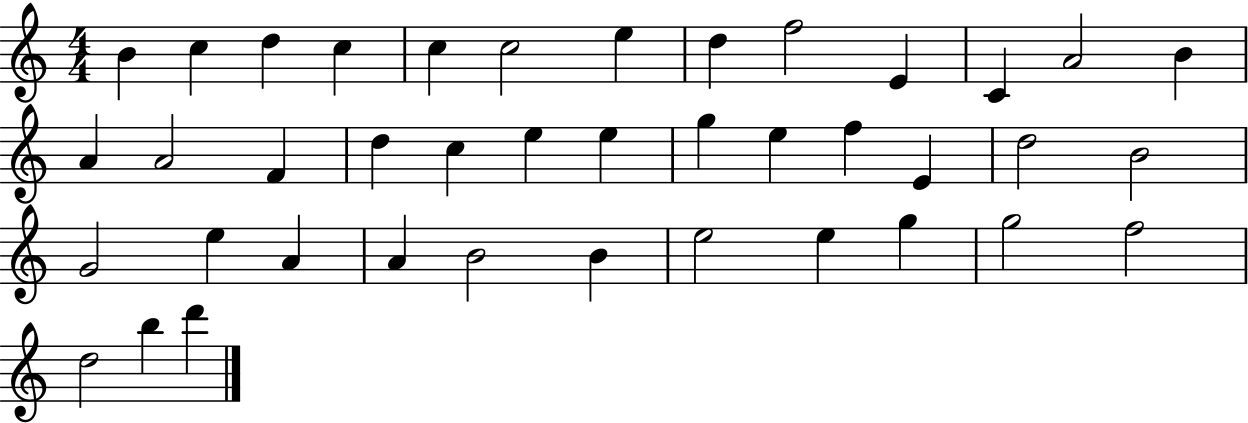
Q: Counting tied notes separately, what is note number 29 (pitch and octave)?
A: A4